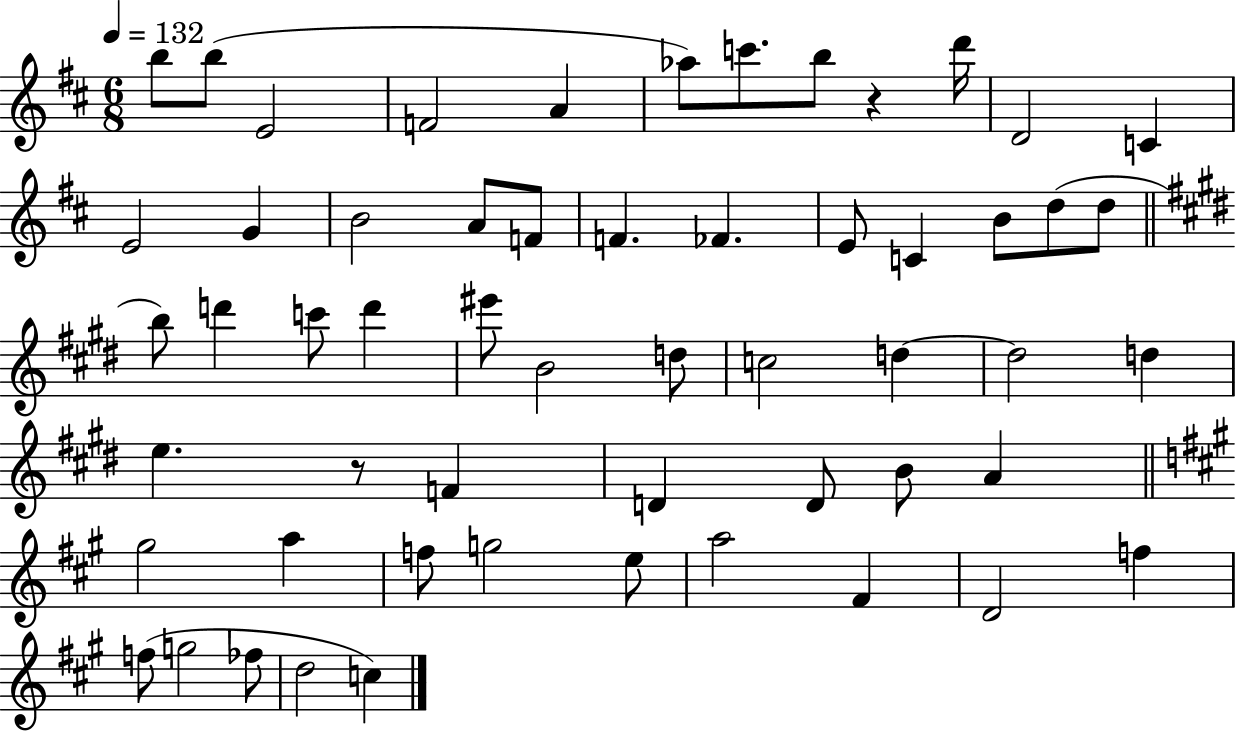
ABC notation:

X:1
T:
M:6/8
L:1/8
Q:1/4=132
K:D
b (b E4 | =F4 A2 | _a) =c'3/2 b z2 d'/2 | D4 =C2 |
E4 G2 | B4 A =F | =F3 _F3 | E =C2 B (d d ||
K:E
b) =d'2 =c' =d'2 | ^e' B4 =d | =c4 =d2- | =d4 =d2 |
e3 z =F2 | =D2 =D B A2 ||
K:A
g4 a2 | =f =g4 e | a4 F2 | D4 =f2 |
(=f =g4 _f | d4 =c2) |]